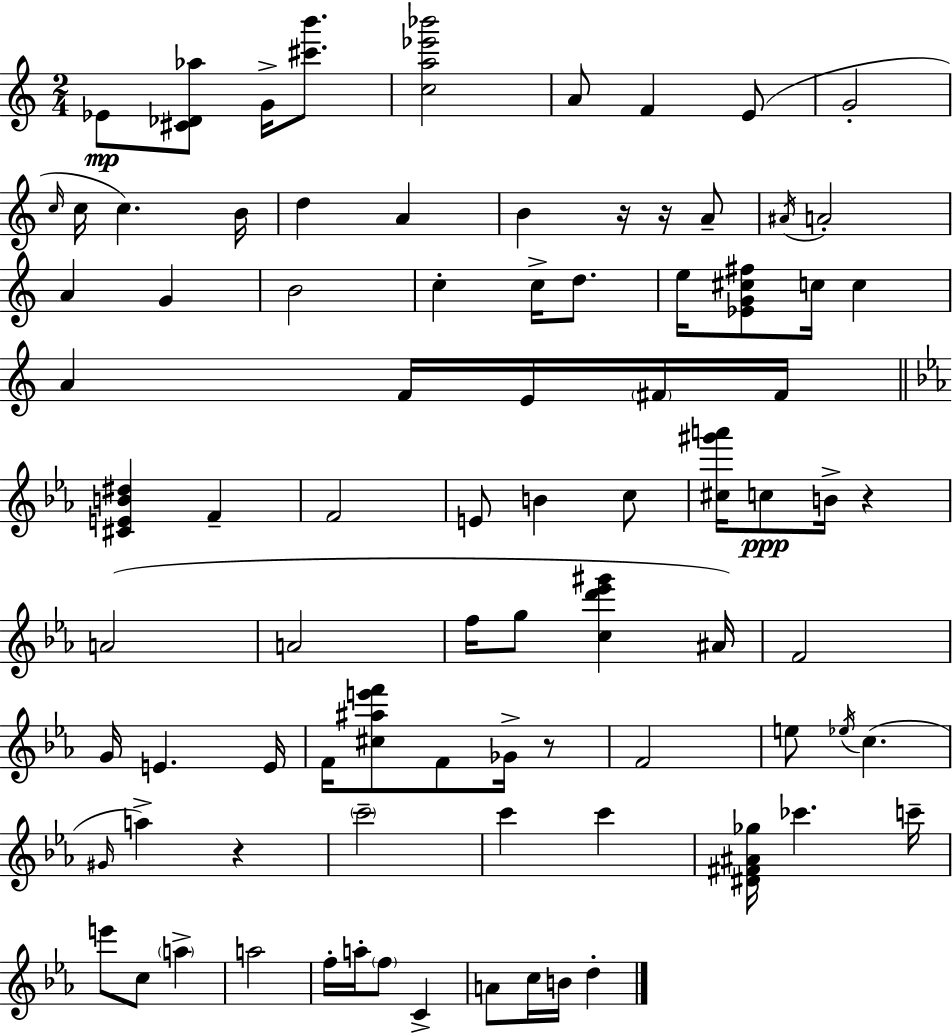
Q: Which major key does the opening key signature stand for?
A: C major